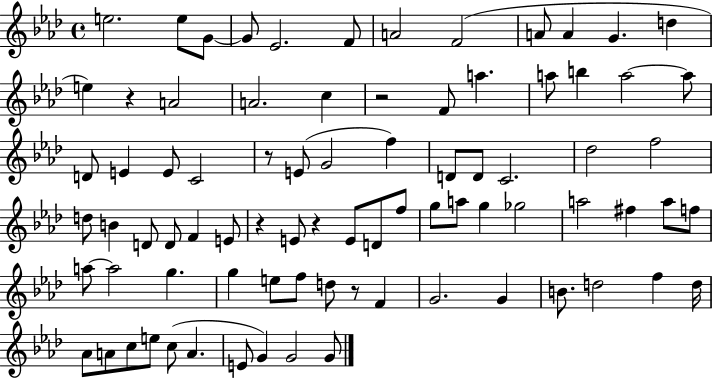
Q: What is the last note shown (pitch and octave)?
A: G4